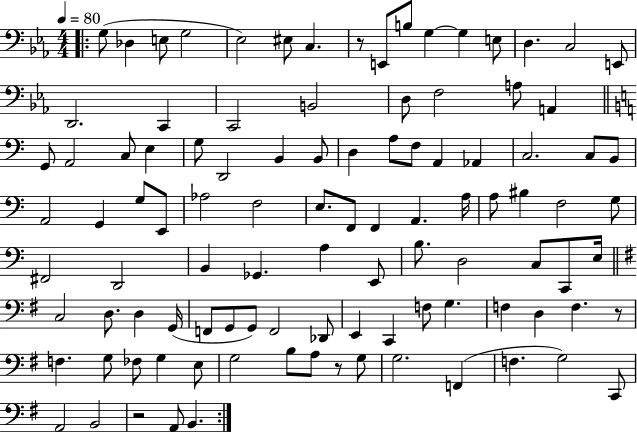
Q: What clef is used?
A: bass